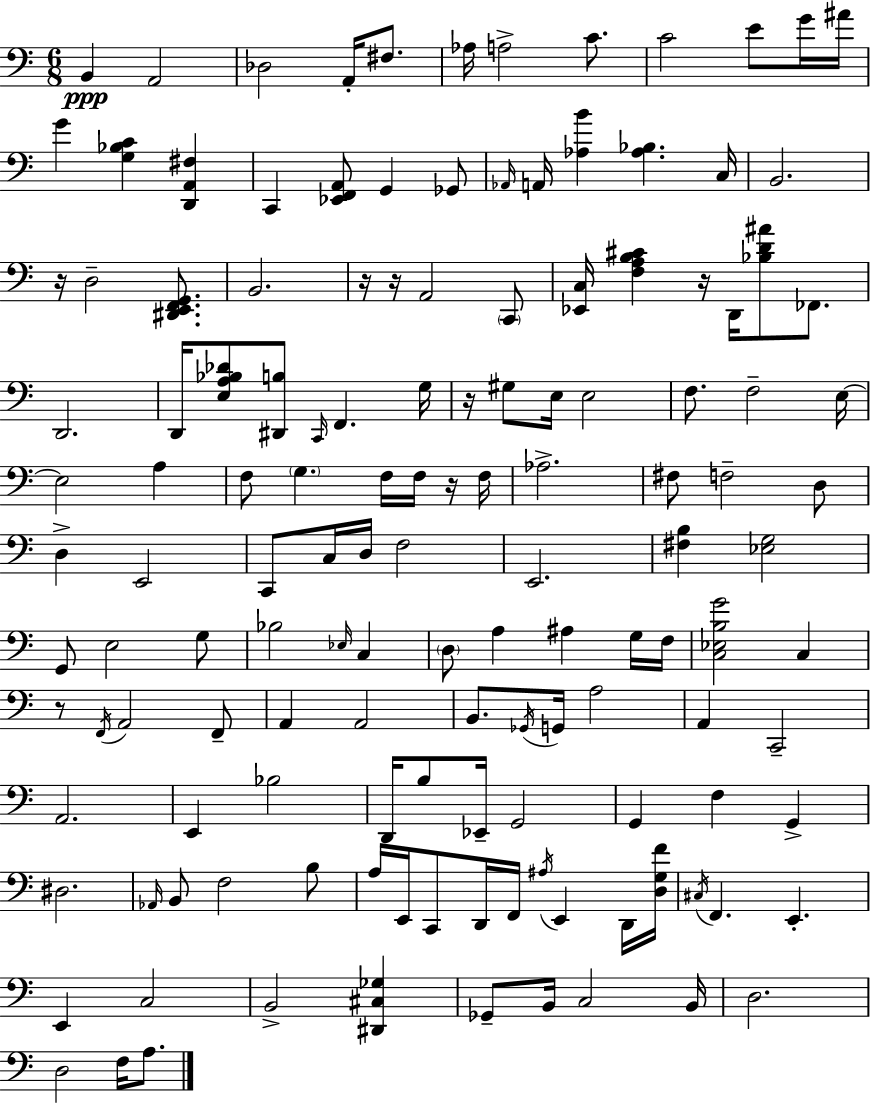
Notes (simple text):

B2/q A2/h Db3/h A2/s F#3/e. Ab3/s A3/h C4/e. C4/h E4/e G4/s A#4/s G4/q [G3,Bb3,C4]/q [D2,A2,F#3]/q C2/q [Eb2,F2,A2]/e G2/q Gb2/e {Ab2/s} A2/s [Ab3,B4]/q [Ab3,Bb3]/q. C3/s B2/h. R/s D3/h [D#2,E2,F2,G2]/e. B2/h. R/s R/s A2/h C2/e [Eb2,C3]/s [F3,A3,B3,C#4]/q R/s D2/s [Bb3,D4,A#4]/e Fb2/e. D2/h. D2/s [E3,A3,Bb3,Db4]/e [D#2,B3]/e {C2/s} F2/q. G3/s R/s G#3/e E3/s E3/h F3/e. F3/h E3/s E3/h A3/q F3/e G3/q. F3/s F3/s R/s F3/s Ab3/h. F#3/e F3/h D3/e D3/q E2/h C2/e C3/s D3/s F3/h E2/h. [F#3,B3]/q [Eb3,G3]/h G2/e E3/h G3/e Bb3/h {Eb3/s} C3/q D3/e A3/q A#3/q G3/s F3/s [C3,Eb3,B3,G4]/h C3/q R/e {F2/s} A2/h F2/e A2/q A2/h B2/e. {Gb2/s} G2/s A3/h A2/q C2/h A2/h. E2/q Bb3/h D2/s B3/e Eb2/s G2/h G2/q F3/q G2/q D#3/h. {Ab2/s} B2/e F3/h B3/e A3/s E2/s C2/e D2/s F2/s {A#3/s} E2/q D2/s [D3,G3,F4]/s {C#3/s} F2/q. E2/q. E2/q C3/h B2/h [D#2,C#3,Gb3]/q Gb2/e B2/s C3/h B2/s D3/h. D3/h F3/s A3/e.